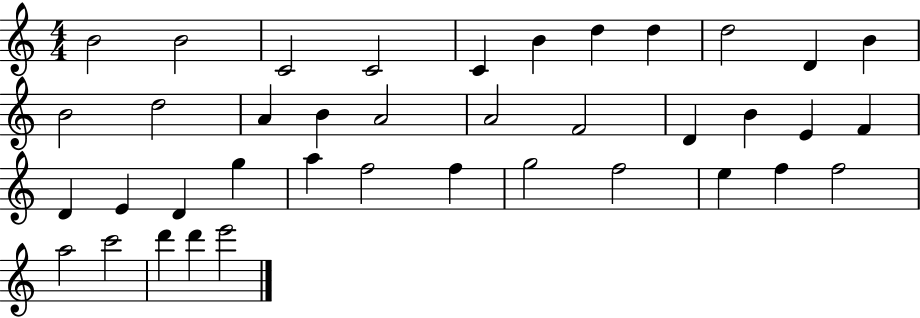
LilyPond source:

{
  \clef treble
  \numericTimeSignature
  \time 4/4
  \key c \major
  b'2 b'2 | c'2 c'2 | c'4 b'4 d''4 d''4 | d''2 d'4 b'4 | \break b'2 d''2 | a'4 b'4 a'2 | a'2 f'2 | d'4 b'4 e'4 f'4 | \break d'4 e'4 d'4 g''4 | a''4 f''2 f''4 | g''2 f''2 | e''4 f''4 f''2 | \break a''2 c'''2 | d'''4 d'''4 e'''2 | \bar "|."
}